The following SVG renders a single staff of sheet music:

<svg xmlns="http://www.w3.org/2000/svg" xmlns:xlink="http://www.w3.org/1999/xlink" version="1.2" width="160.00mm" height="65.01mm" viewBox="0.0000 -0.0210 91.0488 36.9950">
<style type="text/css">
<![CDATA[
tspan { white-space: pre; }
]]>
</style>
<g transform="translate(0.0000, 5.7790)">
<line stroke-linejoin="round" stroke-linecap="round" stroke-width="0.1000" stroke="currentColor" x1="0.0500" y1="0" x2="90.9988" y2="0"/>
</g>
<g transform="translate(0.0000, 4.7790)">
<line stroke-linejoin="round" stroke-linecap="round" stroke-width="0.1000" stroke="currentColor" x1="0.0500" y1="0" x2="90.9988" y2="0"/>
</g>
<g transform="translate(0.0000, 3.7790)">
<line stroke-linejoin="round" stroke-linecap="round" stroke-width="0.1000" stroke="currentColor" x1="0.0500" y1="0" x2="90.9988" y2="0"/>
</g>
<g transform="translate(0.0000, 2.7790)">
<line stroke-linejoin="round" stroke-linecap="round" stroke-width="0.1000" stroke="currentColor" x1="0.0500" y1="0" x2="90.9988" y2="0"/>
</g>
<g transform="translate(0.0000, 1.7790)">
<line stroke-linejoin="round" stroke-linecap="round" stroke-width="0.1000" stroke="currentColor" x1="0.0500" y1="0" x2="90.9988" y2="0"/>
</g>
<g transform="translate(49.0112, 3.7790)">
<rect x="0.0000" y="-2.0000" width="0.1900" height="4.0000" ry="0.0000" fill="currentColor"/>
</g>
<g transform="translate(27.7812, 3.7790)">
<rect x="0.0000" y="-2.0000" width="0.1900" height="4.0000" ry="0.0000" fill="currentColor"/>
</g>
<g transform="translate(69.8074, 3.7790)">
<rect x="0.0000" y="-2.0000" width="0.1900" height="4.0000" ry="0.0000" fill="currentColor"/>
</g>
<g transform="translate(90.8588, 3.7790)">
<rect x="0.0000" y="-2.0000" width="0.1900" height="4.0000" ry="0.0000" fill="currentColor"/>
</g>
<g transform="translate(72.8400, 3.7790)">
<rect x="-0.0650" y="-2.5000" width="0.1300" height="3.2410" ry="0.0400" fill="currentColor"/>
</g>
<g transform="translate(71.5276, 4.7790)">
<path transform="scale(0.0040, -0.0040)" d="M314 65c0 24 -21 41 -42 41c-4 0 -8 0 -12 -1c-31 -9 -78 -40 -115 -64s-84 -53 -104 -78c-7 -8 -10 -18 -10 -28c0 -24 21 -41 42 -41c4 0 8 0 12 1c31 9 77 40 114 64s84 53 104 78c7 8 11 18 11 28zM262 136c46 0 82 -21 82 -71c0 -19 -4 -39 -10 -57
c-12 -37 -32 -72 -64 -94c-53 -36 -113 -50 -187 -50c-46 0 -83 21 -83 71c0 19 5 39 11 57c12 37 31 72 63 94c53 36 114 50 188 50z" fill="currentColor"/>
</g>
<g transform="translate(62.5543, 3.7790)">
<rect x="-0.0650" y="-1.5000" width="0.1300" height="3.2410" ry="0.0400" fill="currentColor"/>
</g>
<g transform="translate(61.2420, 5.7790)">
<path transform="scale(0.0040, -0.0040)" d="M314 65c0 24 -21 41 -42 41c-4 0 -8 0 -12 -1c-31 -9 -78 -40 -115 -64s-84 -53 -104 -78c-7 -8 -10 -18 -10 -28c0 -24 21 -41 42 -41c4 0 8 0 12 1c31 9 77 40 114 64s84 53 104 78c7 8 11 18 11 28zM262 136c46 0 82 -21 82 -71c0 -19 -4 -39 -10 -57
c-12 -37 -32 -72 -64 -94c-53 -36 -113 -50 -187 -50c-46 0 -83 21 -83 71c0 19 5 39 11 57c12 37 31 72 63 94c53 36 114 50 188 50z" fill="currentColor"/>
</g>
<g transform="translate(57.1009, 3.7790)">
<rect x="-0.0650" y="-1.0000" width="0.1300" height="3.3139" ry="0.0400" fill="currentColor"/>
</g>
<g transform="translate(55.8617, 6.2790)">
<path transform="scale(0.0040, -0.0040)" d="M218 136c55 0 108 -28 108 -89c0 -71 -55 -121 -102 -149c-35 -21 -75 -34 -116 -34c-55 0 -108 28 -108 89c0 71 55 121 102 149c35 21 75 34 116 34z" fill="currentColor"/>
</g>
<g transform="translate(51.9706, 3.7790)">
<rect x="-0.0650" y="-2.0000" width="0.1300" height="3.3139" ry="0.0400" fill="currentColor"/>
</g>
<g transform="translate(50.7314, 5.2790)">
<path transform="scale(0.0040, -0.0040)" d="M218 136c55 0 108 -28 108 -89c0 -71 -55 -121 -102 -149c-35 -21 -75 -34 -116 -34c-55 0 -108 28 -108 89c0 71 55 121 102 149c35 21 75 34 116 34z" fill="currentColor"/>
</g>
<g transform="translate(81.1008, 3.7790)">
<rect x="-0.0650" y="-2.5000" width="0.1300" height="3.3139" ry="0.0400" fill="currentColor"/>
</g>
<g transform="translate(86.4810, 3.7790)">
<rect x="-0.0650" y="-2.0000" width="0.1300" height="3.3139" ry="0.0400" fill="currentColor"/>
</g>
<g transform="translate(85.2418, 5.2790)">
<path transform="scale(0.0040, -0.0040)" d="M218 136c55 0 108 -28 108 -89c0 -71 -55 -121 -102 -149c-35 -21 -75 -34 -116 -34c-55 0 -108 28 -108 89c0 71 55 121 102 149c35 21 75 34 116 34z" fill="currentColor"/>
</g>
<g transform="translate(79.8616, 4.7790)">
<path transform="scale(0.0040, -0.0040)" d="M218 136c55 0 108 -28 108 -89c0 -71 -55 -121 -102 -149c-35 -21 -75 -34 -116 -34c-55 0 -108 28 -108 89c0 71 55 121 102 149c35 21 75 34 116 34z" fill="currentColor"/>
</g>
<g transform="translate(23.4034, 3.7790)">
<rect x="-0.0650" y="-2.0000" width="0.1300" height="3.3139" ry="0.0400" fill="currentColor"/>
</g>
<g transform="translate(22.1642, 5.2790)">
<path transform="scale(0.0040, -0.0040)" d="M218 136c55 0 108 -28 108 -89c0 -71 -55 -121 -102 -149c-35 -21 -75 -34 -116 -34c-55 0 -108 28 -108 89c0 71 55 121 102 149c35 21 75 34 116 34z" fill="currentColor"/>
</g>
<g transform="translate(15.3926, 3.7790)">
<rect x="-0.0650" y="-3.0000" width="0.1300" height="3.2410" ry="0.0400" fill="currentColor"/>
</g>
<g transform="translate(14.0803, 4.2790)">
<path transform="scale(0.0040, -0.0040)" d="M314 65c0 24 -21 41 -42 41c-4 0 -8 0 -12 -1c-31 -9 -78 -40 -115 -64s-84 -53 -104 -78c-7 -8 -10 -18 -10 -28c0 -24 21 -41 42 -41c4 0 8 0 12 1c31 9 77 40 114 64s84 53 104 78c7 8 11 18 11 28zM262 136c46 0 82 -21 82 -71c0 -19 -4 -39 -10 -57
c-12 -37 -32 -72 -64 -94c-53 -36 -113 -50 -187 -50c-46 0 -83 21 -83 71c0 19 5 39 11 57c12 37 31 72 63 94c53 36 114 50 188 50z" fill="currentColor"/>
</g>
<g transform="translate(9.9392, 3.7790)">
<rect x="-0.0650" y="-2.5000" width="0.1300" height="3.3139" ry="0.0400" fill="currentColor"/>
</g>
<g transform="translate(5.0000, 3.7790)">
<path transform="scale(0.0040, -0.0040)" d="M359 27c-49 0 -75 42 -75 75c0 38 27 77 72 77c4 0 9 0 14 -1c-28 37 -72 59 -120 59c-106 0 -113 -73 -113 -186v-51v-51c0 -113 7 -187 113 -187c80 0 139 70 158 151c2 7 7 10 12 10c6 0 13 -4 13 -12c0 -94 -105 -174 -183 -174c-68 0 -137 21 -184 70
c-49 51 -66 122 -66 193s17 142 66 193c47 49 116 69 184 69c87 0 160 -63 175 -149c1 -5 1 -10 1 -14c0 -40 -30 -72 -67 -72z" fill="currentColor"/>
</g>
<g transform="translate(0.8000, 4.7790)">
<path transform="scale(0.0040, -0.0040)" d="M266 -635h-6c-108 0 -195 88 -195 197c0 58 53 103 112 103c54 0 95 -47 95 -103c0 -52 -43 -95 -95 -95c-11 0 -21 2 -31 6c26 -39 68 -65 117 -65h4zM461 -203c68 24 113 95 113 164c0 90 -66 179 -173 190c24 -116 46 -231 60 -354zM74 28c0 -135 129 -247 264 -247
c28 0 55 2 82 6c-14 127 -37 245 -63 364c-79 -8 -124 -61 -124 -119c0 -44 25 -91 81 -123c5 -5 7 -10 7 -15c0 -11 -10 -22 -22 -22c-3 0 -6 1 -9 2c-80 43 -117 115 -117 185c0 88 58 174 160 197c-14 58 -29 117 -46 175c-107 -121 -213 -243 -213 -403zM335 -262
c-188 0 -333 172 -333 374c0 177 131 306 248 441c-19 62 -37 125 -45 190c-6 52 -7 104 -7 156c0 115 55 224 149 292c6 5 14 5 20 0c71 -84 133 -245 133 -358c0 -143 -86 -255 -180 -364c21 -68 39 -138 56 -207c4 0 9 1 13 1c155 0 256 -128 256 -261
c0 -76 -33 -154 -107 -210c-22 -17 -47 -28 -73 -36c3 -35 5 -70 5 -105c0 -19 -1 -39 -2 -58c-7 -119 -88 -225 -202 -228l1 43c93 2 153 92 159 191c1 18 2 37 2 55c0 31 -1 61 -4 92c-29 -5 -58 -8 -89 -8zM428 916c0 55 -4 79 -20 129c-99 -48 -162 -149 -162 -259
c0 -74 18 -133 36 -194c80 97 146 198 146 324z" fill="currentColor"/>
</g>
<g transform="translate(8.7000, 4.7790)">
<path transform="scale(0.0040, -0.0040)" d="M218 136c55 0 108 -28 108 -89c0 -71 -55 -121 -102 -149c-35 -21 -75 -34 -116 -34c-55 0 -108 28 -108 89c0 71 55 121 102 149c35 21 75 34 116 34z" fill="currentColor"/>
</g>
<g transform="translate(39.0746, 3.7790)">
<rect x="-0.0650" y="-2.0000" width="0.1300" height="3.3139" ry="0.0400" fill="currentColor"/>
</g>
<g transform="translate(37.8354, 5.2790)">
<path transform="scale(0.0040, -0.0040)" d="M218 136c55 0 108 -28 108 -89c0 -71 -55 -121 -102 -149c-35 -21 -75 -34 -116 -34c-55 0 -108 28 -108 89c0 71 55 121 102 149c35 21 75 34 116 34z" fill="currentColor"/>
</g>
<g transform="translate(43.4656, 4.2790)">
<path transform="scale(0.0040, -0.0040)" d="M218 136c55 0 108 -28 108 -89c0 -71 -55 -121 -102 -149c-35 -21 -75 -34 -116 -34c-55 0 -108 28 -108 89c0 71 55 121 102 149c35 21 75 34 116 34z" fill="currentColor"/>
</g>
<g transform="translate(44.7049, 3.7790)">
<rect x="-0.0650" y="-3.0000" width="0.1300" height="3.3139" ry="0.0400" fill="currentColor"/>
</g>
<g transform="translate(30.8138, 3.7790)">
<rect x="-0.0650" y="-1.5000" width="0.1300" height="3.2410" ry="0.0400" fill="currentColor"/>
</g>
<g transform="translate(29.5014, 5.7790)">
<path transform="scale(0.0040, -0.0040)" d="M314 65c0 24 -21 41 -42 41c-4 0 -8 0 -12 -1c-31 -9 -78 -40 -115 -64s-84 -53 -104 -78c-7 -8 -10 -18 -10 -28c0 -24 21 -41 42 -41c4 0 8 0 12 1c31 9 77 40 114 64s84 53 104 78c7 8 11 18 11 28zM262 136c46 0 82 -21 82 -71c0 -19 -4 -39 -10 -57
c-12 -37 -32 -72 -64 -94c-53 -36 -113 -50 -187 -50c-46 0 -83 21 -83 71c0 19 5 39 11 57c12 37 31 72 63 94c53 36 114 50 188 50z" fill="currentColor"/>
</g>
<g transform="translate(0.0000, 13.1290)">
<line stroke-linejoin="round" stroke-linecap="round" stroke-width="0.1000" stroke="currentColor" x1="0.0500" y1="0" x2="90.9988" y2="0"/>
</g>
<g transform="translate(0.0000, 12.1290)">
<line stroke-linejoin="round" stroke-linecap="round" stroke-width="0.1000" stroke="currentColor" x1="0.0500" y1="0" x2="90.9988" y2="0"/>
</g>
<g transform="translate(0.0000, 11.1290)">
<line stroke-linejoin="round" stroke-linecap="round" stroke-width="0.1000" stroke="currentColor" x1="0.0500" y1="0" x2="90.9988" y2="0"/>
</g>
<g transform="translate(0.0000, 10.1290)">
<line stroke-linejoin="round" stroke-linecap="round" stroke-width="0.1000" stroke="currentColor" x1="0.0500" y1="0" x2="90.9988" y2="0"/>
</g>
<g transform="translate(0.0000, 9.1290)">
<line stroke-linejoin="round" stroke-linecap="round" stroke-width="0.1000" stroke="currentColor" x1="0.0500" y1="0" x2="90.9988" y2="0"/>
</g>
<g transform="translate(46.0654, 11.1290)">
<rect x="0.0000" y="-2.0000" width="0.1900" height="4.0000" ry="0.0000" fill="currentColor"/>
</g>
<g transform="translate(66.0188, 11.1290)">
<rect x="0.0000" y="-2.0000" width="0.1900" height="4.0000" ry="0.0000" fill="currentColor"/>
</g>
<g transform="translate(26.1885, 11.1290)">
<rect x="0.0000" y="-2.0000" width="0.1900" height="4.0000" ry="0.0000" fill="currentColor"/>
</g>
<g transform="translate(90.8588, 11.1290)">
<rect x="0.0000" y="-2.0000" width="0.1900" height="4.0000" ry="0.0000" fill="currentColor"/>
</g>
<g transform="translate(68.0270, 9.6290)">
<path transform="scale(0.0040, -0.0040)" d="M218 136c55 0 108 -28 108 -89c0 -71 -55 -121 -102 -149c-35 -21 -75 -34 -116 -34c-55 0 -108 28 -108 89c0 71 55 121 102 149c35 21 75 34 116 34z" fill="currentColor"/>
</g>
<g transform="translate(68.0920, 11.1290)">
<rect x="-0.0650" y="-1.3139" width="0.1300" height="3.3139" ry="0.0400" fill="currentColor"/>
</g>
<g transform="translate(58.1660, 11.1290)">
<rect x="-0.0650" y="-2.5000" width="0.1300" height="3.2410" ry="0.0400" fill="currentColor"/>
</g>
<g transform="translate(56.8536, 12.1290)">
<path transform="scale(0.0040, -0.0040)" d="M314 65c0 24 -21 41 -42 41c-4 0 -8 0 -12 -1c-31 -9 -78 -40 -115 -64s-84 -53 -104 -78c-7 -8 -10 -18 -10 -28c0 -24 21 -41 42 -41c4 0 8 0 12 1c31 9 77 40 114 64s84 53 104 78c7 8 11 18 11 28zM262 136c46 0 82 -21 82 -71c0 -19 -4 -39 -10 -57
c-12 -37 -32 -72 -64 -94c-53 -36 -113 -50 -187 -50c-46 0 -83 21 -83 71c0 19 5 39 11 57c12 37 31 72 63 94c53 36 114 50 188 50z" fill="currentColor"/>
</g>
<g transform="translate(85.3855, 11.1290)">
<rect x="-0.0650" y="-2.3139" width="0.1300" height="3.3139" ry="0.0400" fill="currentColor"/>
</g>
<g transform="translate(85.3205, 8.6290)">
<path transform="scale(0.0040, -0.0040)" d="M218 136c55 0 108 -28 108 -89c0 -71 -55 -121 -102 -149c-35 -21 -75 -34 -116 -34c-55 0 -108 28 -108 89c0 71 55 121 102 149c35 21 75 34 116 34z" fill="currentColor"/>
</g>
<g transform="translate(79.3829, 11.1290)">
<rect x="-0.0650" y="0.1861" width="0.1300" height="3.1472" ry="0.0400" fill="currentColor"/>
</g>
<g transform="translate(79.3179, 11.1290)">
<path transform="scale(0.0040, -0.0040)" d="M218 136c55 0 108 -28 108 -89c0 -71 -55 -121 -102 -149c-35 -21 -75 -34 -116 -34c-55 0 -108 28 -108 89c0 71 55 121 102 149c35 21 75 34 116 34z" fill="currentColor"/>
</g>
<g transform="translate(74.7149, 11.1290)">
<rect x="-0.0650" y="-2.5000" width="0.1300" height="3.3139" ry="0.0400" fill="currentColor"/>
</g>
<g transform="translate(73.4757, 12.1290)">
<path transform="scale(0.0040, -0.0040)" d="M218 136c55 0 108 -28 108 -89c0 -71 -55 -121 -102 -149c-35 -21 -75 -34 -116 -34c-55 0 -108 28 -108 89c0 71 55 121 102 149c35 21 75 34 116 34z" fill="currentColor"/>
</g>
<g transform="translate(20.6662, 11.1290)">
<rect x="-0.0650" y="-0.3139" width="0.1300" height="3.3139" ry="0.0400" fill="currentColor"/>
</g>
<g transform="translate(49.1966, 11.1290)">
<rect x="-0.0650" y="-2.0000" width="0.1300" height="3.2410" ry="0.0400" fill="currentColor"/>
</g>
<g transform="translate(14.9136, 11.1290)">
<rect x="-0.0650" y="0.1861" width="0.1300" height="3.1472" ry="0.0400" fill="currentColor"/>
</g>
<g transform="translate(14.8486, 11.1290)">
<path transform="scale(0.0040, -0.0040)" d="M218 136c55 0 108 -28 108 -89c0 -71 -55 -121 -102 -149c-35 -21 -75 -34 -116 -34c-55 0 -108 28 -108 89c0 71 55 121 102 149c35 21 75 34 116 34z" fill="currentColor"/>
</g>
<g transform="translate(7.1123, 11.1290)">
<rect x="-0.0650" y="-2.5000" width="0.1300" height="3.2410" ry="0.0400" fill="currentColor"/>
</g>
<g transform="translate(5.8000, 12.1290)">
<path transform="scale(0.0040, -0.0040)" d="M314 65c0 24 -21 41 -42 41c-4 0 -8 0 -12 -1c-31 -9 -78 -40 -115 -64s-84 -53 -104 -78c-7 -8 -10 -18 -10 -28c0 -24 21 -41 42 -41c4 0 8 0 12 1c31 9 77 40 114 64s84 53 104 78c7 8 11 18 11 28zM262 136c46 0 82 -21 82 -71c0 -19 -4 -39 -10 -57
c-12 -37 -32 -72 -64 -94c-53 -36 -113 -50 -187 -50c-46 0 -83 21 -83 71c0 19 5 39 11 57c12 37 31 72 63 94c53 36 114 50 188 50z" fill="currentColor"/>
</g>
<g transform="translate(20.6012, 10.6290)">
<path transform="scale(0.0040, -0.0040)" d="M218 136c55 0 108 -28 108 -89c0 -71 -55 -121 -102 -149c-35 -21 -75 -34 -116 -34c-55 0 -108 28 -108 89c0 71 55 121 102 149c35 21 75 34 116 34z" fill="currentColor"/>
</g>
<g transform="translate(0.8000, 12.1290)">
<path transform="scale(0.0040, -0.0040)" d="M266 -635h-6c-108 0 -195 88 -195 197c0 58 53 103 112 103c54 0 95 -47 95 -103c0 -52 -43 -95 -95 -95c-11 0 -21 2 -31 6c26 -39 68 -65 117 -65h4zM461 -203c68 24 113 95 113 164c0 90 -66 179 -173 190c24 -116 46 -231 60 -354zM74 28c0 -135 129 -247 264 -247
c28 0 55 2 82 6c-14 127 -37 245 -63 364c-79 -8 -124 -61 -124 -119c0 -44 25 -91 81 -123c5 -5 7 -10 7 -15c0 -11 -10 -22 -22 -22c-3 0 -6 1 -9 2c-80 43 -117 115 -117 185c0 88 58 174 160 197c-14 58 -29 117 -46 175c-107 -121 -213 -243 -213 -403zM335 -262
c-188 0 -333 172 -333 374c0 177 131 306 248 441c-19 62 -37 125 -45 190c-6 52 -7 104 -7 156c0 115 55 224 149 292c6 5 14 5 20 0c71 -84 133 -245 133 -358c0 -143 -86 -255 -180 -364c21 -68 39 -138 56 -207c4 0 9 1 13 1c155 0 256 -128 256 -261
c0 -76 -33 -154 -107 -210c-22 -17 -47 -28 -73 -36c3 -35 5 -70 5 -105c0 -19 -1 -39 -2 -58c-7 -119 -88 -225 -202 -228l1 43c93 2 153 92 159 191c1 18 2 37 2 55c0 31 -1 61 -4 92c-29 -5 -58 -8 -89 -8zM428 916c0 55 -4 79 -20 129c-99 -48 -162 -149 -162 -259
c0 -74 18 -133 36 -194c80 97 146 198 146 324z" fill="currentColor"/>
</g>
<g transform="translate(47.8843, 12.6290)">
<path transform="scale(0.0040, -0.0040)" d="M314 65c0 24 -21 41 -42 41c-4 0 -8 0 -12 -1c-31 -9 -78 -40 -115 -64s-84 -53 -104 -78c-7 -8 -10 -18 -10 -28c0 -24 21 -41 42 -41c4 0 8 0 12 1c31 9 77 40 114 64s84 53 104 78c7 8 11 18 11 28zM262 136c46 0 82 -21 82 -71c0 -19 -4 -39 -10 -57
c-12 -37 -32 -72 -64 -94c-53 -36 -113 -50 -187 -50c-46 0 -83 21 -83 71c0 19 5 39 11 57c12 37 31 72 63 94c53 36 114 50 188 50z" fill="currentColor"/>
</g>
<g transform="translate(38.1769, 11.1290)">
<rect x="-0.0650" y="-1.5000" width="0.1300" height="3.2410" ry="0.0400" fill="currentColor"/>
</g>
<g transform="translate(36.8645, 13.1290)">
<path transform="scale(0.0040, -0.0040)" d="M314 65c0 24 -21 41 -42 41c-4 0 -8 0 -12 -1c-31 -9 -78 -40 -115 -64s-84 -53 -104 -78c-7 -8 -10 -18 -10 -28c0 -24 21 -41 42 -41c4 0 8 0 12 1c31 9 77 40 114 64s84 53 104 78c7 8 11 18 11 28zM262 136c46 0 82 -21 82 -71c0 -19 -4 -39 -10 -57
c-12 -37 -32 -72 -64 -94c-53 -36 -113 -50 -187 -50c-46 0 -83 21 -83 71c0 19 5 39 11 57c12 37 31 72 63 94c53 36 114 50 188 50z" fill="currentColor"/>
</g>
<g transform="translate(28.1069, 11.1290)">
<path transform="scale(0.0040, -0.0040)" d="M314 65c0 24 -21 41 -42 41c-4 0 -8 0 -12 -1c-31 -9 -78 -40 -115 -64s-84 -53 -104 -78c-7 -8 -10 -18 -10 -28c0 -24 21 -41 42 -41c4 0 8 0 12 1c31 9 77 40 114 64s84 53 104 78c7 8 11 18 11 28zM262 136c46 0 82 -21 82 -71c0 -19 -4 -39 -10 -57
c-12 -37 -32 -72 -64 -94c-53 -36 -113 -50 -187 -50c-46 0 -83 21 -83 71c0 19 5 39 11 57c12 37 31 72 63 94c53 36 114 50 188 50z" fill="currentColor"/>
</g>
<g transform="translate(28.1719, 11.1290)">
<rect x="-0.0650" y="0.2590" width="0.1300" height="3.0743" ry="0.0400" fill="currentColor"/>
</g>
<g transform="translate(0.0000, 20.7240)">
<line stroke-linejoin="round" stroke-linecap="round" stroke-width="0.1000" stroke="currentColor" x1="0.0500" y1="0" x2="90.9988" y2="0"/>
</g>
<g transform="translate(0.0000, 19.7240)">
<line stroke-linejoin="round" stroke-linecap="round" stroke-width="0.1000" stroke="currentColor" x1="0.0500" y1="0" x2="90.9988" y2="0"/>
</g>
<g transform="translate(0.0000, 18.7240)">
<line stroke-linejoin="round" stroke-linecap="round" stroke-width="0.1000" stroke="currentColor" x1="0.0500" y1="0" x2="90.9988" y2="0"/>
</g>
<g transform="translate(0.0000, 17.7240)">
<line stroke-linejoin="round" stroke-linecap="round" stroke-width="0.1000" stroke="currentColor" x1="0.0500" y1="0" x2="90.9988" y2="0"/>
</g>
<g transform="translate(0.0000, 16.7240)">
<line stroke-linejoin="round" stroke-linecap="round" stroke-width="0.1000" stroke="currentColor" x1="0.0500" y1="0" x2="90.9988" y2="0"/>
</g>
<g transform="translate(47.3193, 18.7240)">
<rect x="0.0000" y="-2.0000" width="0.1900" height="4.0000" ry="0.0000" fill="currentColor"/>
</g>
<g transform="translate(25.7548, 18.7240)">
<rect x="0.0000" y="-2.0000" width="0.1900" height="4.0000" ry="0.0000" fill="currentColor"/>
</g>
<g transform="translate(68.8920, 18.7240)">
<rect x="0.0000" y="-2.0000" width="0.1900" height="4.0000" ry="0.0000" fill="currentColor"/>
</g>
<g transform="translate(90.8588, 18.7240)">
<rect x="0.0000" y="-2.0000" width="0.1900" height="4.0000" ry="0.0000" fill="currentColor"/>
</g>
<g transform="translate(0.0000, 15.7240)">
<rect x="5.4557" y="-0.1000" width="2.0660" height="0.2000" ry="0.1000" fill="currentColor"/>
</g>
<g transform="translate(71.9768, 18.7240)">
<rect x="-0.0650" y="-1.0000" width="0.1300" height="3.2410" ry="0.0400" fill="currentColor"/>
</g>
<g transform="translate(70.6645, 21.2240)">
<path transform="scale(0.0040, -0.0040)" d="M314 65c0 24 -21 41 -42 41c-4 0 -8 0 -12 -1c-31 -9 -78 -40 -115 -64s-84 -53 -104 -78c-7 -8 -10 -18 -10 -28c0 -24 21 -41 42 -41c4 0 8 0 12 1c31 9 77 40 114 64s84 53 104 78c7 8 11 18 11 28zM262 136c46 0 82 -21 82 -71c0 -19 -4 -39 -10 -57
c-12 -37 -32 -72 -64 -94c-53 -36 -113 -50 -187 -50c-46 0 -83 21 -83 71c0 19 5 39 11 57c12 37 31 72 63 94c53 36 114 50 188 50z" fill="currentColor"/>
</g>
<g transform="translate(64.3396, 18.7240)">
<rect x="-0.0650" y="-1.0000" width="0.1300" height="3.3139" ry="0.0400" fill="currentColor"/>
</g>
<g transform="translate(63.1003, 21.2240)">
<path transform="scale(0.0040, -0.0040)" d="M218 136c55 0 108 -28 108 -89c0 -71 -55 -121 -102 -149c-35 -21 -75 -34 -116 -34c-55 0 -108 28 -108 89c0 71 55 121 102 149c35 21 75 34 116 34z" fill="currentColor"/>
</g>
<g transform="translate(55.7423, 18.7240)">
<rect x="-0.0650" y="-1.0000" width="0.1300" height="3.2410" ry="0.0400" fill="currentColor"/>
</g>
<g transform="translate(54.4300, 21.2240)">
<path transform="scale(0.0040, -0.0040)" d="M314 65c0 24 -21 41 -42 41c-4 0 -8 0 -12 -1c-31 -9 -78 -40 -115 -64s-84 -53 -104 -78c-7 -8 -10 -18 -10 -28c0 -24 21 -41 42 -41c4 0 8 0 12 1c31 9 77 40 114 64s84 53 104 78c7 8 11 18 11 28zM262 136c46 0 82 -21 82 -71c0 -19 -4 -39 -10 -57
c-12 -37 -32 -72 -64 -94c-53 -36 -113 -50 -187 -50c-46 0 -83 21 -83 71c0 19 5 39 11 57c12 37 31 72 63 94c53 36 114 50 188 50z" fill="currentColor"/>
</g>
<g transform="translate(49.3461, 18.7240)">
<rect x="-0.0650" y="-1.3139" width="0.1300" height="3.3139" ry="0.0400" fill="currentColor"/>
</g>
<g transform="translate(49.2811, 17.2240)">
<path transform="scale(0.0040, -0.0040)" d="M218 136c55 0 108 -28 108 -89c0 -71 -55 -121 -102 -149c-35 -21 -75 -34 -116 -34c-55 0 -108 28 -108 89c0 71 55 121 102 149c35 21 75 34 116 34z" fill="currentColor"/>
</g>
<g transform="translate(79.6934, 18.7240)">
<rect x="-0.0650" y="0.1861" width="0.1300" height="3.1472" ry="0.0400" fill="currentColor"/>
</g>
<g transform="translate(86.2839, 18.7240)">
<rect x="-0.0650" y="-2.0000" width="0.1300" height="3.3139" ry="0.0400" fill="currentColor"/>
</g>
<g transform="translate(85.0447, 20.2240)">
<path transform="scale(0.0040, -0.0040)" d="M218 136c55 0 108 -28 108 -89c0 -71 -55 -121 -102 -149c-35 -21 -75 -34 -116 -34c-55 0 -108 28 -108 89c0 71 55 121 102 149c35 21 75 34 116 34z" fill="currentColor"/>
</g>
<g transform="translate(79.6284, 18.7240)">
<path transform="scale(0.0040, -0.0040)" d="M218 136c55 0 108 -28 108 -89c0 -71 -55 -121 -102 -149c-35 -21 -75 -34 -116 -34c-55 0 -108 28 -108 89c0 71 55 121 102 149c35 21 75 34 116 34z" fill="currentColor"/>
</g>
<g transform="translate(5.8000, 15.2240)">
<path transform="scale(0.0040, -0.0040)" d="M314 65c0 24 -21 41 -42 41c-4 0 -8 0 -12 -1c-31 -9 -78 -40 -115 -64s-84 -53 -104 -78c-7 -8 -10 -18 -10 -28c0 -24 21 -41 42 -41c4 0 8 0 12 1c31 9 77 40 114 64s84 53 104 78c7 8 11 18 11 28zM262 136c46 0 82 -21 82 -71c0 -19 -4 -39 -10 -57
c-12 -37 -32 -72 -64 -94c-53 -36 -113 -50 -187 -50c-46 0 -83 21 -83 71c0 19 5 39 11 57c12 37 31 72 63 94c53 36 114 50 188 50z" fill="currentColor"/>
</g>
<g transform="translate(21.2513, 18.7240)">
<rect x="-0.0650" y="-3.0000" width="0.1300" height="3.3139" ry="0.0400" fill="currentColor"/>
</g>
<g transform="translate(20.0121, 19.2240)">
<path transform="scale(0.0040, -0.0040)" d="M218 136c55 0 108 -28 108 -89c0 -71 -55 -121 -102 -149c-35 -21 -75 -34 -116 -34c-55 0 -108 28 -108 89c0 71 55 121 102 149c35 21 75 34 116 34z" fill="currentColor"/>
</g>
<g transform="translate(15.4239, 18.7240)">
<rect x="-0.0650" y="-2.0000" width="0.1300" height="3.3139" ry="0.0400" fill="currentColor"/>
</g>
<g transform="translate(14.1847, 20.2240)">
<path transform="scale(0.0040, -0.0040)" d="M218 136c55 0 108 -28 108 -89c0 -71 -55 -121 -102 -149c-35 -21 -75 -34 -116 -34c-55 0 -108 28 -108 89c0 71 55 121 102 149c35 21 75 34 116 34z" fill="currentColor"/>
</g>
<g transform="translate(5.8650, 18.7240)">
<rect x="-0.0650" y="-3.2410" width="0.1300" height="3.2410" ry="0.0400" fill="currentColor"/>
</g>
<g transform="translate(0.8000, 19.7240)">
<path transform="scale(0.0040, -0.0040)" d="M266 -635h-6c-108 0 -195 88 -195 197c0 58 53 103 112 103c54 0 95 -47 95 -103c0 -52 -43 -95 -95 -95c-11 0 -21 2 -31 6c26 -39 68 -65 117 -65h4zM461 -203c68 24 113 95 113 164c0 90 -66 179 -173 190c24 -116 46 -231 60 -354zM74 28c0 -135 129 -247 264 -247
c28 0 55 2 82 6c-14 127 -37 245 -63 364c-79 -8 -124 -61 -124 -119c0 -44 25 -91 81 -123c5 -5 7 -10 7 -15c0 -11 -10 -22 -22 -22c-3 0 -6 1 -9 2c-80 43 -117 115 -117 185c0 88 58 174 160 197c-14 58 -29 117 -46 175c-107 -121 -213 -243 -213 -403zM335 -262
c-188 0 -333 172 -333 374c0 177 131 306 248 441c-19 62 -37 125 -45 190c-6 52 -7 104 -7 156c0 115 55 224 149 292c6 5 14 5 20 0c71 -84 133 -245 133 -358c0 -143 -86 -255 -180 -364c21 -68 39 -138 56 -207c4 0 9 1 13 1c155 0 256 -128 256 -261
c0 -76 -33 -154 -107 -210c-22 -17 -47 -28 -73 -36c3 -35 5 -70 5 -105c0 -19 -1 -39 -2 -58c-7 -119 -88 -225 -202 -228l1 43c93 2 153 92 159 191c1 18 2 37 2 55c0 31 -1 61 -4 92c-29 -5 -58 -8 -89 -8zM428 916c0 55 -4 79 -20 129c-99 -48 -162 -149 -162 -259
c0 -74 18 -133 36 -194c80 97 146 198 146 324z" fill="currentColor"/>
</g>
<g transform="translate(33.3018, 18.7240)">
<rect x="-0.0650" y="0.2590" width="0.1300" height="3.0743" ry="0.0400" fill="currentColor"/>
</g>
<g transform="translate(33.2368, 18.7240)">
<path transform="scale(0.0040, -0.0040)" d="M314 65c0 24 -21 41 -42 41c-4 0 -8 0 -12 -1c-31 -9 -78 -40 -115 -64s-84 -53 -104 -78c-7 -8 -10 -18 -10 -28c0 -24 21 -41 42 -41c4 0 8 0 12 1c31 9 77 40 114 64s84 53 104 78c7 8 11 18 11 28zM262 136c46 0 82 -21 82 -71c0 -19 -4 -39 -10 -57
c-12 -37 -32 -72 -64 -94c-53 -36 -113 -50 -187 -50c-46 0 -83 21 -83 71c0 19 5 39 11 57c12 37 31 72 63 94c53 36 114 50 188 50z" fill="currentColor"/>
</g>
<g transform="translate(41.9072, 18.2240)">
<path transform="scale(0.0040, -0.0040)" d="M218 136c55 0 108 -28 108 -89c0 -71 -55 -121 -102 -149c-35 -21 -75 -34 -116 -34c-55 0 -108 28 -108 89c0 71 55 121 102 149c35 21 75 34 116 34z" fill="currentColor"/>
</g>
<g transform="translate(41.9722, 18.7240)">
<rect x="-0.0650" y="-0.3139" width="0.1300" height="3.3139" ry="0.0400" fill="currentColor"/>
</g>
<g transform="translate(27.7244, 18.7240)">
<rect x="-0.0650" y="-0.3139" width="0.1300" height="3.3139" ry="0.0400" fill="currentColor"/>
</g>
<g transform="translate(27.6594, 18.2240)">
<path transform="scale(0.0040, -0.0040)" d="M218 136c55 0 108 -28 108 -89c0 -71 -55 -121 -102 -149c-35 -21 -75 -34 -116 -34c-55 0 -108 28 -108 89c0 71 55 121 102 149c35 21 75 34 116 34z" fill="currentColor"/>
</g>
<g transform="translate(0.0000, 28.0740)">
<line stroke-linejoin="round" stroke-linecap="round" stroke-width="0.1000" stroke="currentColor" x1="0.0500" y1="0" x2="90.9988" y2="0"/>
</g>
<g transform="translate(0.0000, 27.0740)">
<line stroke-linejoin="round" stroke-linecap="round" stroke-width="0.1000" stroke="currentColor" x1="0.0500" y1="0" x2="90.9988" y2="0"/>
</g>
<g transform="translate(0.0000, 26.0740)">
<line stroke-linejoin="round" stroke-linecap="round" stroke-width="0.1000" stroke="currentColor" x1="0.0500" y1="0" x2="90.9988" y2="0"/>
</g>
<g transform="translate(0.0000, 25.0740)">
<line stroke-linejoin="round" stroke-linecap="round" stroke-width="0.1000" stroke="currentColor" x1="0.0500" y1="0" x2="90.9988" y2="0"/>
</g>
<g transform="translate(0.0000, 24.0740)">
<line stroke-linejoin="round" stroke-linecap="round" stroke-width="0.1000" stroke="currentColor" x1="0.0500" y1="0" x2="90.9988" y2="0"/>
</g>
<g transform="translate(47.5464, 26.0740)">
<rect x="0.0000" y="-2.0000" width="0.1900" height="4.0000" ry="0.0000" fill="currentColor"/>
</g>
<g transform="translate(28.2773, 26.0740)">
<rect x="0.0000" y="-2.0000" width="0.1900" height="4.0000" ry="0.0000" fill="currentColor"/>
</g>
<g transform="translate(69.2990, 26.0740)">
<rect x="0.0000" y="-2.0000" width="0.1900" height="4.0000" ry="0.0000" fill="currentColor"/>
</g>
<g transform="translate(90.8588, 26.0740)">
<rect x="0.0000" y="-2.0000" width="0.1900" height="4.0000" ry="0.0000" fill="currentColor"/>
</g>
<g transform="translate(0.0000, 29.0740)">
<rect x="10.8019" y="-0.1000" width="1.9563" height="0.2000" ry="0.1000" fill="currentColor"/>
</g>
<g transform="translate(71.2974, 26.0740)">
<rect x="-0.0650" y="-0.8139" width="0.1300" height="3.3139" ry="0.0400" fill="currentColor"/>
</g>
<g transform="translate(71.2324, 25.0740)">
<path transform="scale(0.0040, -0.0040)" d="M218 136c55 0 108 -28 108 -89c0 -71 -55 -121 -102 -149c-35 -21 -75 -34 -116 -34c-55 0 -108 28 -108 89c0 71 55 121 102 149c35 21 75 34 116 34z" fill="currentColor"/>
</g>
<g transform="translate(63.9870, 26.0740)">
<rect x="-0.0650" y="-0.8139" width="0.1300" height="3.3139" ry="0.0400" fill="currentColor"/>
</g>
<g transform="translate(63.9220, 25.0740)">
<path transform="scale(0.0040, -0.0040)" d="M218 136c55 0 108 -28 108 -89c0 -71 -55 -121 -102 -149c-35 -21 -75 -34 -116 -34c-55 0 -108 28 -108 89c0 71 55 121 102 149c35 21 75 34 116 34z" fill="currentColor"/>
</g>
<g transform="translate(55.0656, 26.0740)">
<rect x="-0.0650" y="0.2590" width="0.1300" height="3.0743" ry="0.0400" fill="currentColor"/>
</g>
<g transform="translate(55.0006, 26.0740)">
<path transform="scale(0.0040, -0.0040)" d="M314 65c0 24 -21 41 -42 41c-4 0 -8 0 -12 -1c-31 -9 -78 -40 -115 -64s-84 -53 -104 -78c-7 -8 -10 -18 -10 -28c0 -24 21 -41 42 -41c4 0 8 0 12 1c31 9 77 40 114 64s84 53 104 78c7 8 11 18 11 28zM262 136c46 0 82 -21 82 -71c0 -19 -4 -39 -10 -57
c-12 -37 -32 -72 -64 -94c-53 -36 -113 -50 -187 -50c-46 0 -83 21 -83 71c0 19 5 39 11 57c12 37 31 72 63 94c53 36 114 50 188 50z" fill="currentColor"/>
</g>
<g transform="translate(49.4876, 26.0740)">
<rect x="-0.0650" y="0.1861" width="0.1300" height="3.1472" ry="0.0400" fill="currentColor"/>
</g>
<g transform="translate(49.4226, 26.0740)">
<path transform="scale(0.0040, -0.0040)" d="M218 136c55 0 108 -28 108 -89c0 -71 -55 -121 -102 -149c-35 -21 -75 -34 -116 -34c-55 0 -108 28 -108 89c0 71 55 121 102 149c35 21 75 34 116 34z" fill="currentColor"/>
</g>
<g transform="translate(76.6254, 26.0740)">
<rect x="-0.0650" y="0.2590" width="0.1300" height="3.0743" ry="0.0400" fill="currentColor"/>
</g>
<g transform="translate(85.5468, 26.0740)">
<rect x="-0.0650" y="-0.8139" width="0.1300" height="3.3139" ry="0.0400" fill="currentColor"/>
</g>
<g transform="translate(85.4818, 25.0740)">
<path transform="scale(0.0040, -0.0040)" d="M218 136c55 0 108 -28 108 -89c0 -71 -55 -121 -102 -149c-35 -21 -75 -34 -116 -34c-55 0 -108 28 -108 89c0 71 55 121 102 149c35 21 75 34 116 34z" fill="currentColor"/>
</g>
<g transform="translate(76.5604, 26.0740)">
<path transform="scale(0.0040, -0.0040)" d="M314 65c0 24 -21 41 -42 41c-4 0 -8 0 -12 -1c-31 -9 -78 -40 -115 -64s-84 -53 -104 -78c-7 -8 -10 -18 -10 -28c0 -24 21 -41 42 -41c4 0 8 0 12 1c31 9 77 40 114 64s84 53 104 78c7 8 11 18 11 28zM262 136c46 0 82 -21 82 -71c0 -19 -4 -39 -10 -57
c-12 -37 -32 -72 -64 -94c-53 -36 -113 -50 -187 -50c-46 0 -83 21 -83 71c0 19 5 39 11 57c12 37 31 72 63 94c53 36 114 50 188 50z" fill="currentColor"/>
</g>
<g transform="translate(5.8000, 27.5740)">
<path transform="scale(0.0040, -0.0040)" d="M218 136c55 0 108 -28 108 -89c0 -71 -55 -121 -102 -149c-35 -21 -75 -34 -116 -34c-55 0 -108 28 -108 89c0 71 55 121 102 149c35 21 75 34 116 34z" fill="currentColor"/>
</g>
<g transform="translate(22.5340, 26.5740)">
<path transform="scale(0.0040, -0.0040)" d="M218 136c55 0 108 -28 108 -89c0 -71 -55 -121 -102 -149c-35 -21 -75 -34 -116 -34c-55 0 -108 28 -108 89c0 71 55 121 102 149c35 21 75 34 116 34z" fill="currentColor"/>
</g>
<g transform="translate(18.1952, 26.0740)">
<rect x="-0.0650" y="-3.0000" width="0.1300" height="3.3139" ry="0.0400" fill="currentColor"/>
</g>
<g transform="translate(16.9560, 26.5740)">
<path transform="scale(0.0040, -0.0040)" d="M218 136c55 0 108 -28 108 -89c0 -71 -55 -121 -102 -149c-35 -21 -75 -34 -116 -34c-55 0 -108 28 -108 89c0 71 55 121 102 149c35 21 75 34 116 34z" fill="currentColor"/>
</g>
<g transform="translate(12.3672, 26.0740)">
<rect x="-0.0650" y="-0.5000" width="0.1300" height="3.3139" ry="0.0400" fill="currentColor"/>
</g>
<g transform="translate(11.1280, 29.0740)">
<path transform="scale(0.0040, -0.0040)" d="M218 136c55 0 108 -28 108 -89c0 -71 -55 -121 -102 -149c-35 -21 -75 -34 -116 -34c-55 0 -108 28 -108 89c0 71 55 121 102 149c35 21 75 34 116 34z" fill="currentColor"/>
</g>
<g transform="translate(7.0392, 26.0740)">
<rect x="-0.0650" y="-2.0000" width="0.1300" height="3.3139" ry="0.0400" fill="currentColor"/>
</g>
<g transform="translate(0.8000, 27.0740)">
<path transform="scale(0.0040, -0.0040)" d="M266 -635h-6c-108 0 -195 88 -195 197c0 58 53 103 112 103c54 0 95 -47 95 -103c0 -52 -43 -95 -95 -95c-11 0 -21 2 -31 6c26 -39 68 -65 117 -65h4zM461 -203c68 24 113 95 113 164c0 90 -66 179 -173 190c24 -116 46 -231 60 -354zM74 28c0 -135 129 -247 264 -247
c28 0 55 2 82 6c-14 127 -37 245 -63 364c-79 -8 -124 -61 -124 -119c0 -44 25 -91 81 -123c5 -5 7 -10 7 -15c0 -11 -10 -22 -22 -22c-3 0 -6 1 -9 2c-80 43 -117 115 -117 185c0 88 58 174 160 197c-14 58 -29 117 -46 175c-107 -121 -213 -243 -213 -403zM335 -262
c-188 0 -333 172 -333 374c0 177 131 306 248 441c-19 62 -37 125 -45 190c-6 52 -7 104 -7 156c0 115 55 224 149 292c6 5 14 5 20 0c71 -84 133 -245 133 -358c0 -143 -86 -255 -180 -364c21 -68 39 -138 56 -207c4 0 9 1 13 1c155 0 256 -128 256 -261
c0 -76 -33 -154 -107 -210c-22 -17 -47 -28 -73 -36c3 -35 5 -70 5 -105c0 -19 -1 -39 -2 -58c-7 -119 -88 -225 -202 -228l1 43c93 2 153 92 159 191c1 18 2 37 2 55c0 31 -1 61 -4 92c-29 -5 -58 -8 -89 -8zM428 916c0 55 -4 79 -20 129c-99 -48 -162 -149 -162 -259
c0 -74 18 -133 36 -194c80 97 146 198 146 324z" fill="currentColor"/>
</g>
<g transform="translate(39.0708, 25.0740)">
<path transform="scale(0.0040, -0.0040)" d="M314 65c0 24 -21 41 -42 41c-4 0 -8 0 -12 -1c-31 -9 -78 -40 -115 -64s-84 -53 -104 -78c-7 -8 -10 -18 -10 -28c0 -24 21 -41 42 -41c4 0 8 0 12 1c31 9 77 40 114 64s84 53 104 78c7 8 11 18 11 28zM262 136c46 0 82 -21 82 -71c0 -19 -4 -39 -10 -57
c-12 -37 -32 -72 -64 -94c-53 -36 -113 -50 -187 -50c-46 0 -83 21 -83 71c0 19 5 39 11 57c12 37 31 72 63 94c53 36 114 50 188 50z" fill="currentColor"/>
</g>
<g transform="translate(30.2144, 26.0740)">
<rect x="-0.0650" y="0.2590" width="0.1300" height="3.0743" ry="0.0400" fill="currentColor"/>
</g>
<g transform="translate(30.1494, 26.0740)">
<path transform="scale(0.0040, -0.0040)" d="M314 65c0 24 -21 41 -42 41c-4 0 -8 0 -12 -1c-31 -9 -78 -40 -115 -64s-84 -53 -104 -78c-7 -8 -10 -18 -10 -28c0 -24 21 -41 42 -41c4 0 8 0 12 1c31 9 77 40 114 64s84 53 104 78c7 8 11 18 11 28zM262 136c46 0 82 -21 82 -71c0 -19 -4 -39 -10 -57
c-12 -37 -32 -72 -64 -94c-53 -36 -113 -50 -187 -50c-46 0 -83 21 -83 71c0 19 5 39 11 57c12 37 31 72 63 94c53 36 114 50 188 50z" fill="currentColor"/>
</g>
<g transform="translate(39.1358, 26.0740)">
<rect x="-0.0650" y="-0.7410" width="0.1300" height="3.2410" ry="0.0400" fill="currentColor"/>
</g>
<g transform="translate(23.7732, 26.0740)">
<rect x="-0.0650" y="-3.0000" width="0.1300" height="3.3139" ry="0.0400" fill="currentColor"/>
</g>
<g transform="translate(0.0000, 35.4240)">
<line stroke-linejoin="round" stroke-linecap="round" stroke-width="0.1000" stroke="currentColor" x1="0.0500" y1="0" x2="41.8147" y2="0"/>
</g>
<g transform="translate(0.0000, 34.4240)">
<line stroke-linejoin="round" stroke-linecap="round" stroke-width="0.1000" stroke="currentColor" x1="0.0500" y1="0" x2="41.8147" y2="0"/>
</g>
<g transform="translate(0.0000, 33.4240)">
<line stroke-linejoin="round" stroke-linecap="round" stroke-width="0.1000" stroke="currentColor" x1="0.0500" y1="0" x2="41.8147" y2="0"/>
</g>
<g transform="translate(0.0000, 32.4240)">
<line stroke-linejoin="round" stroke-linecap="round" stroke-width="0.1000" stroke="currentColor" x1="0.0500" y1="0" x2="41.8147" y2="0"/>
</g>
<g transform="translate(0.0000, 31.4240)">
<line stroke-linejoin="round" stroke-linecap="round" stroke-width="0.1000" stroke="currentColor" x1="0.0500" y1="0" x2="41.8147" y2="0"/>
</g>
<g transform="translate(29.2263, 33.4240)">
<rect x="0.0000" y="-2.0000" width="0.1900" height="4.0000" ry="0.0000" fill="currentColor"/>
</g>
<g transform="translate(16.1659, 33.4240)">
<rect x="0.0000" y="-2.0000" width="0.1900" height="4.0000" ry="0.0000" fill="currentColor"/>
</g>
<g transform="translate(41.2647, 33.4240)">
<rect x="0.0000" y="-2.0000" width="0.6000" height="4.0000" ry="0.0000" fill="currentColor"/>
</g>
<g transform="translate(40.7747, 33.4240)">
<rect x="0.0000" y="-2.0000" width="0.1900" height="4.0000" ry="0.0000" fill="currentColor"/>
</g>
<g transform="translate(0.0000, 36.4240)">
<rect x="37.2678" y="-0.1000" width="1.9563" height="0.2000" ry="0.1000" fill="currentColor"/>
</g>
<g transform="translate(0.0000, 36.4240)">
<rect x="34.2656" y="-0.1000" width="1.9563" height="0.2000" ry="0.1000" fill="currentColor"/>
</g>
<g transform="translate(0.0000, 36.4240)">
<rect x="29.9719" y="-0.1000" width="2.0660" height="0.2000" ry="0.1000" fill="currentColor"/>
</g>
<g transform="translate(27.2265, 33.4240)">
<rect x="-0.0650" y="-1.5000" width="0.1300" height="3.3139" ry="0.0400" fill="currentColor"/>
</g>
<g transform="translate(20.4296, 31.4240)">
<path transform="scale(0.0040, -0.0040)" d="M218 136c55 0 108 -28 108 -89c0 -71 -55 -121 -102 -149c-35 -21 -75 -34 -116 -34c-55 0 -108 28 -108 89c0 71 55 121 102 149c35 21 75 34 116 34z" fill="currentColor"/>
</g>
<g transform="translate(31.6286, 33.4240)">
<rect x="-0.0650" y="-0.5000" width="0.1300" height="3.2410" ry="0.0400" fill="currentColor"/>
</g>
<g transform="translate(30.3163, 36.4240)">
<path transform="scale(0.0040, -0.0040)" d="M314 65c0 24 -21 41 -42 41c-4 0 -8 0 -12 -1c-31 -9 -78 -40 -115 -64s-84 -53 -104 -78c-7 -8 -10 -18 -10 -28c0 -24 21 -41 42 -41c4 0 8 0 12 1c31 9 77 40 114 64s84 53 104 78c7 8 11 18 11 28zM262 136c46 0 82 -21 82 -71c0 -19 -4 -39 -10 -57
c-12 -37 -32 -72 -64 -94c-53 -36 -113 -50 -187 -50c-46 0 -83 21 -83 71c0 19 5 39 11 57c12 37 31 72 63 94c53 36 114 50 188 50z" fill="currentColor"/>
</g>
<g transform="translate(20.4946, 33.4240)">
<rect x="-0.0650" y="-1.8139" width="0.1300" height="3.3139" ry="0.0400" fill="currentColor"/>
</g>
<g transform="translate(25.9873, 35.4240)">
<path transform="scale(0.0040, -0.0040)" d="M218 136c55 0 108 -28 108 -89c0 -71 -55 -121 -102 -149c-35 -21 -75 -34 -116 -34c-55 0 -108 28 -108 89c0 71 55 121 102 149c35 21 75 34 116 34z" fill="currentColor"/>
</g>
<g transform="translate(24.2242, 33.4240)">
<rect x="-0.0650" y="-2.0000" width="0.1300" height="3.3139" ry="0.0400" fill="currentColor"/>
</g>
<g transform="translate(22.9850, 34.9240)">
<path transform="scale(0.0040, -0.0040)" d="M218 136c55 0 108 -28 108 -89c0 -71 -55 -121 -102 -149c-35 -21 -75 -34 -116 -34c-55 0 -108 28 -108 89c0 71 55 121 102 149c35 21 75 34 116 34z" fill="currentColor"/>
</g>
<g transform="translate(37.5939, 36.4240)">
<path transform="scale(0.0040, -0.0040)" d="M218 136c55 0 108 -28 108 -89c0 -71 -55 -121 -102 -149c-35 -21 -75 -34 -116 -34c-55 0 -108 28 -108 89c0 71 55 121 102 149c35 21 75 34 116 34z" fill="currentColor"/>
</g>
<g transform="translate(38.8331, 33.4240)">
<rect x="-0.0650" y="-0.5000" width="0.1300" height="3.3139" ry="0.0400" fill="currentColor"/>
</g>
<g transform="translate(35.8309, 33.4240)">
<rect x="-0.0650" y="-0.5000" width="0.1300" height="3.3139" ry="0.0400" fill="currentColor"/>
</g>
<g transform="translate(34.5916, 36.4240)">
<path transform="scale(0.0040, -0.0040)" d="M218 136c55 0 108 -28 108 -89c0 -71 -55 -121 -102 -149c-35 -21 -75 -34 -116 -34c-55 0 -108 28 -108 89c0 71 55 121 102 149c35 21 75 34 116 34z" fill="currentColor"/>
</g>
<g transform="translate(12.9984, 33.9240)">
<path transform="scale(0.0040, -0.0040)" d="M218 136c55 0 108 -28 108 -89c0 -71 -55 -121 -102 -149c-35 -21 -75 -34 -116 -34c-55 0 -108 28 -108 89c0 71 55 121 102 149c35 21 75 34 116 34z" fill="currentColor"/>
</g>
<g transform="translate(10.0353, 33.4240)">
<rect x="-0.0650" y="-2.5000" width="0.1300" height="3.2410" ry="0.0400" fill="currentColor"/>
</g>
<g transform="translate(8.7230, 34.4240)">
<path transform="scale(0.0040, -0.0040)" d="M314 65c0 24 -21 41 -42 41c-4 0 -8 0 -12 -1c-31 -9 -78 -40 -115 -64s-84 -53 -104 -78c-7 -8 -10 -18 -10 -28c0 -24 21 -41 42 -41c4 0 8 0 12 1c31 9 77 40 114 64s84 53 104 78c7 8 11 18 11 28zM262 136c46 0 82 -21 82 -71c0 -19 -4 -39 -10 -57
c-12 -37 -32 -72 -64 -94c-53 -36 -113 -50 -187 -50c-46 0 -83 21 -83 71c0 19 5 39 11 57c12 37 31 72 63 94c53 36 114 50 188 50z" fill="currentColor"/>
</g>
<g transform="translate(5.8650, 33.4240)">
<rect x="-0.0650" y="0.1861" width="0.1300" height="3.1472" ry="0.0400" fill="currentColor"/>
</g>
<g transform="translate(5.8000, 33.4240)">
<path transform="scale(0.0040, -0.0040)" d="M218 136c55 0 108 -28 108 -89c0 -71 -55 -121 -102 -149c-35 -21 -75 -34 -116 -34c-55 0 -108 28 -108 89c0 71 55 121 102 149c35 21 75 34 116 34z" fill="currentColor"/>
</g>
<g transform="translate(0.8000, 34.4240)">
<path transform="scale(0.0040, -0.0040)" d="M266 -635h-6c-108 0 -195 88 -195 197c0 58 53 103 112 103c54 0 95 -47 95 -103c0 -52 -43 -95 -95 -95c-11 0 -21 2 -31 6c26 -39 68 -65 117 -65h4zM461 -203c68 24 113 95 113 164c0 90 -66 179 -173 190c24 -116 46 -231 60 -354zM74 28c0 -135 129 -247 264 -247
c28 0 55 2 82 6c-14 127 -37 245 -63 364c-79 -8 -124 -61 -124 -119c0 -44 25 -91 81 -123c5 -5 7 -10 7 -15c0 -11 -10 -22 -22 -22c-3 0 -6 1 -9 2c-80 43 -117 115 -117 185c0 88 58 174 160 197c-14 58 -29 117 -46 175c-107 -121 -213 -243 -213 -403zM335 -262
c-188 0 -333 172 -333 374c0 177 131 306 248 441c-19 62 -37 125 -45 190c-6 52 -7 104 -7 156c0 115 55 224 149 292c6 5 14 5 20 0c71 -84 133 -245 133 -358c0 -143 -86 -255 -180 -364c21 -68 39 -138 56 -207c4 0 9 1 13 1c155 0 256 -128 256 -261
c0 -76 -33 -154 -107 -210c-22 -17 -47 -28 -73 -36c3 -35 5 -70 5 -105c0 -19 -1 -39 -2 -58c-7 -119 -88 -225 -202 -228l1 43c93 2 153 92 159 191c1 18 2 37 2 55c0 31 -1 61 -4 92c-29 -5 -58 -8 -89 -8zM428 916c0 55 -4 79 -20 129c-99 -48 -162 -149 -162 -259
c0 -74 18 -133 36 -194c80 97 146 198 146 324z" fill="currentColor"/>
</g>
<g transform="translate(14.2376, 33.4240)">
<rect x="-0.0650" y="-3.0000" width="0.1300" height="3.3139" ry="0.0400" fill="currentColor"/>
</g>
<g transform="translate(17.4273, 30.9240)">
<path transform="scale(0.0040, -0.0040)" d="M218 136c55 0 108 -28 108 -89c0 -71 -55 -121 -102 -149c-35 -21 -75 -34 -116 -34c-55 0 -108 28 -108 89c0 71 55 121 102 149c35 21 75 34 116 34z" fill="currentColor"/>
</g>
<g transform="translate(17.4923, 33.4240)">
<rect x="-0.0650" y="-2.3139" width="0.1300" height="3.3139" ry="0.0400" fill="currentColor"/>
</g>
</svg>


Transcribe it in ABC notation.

X:1
T:
M:C
L:1/8
K:C
G2 A4 F2 | E4 F2 A2 | F2 D2 E4 | G4 G2 F2 |
G4 B2 c2 | B4 E4 | F4 G4 | e2 G2 B2 g2 |
b4 F2 A2 | c2 B4 c2 | e2 D4 D2 | D4 B2 F2 |
F2 C2 A2 A2 | B4 d4 | B2 B4 d2 | d2 B4 d2 |
B2 G4 A2 | g2 f2 F2 E2 | C4 C2 C2 |]